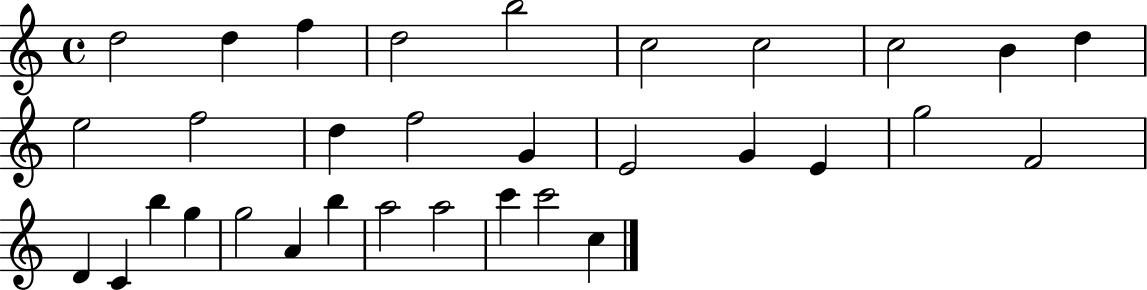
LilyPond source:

{
  \clef treble
  \time 4/4
  \defaultTimeSignature
  \key c \major
  d''2 d''4 f''4 | d''2 b''2 | c''2 c''2 | c''2 b'4 d''4 | \break e''2 f''2 | d''4 f''2 g'4 | e'2 g'4 e'4 | g''2 f'2 | \break d'4 c'4 b''4 g''4 | g''2 a'4 b''4 | a''2 a''2 | c'''4 c'''2 c''4 | \break \bar "|."
}